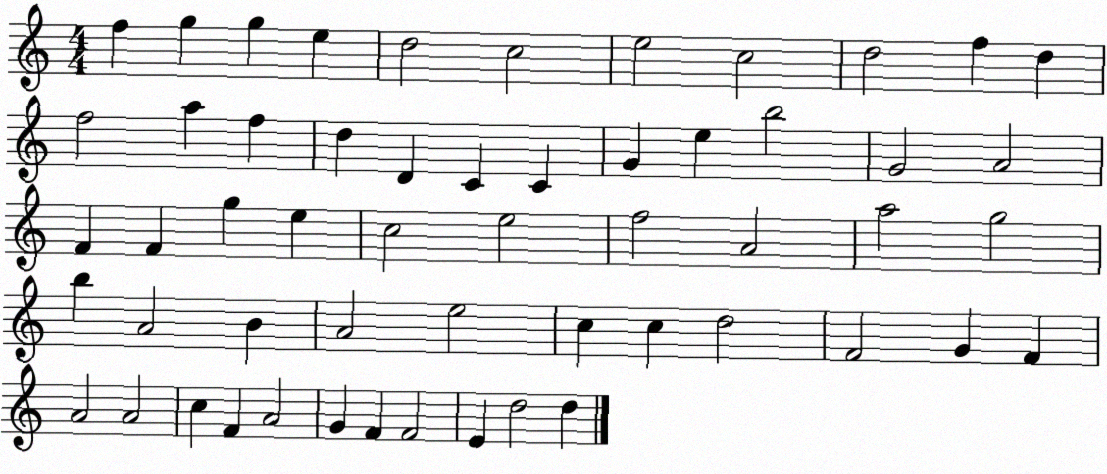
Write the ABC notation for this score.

X:1
T:
M:4/4
L:1/8
K:C
f2 g2 g2 e2 | d4 c4 | e4 c4 | d4 f2 d2 |
f4 a2 f2 | d2 D2 C2 C2 | G2 e2 b4 | G4 A4 |
F2 F2 g2 e2 | c4 e4 | f4 A4 | a4 g4 |
b2 A4 B2 | A4 e4 | c2 c2 d4 | F4 G2 F2 |
A4 A4 | c2 F2 A4 | G2 F2 F4 | E2 d4 d2 |]